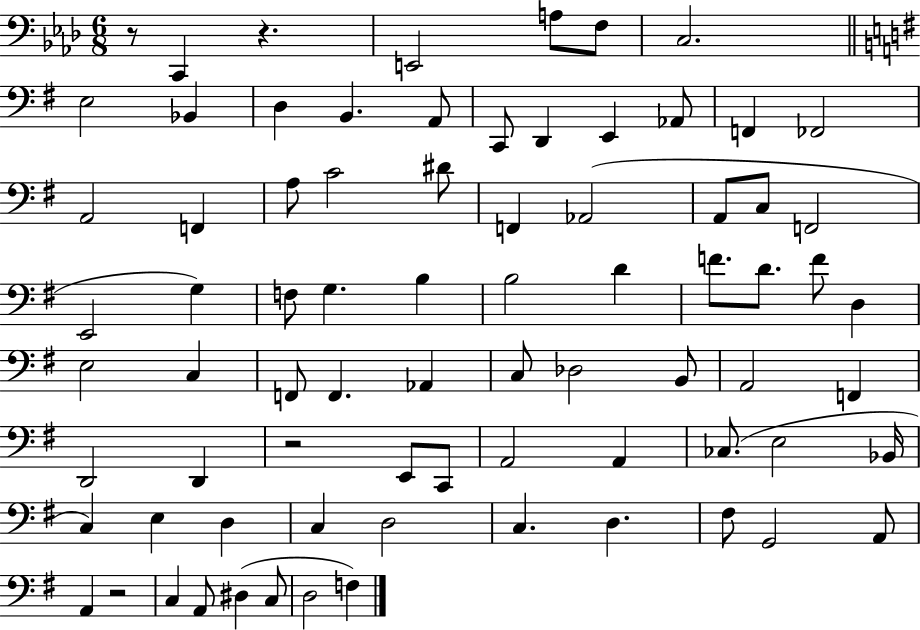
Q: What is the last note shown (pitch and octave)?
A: F3